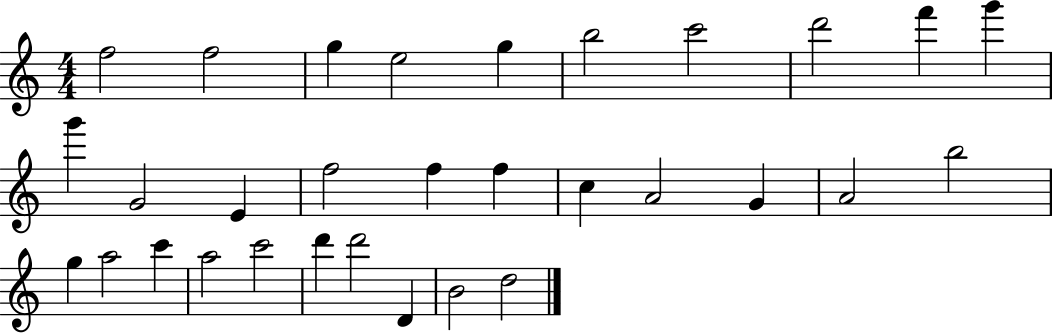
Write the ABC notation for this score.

X:1
T:
M:4/4
L:1/8
K:C
f4 f4 | g2 e4 g2 | b4 c'4 | d'4 f'2 g'2 |
g'2 G4 E2 | f4 f2 f2 | c2 A4 G2 | A4 b4 |
g2 a4 c'2 | a4 c'4 | d'2 d'4 D2 | B4 d4 |]